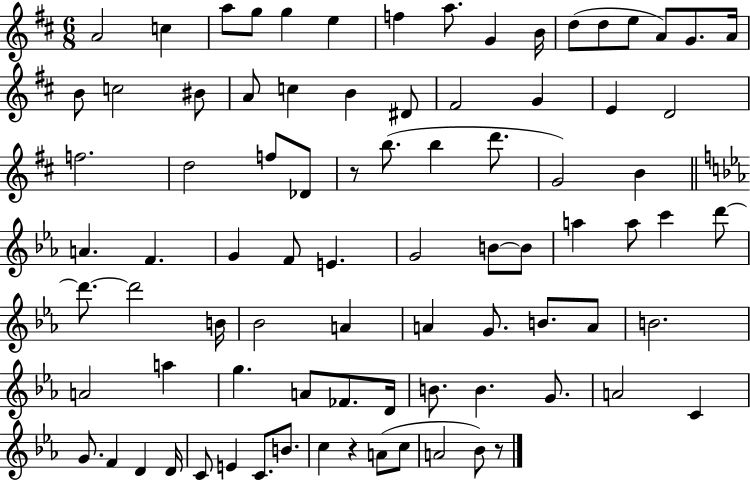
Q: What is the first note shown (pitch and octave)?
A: A4